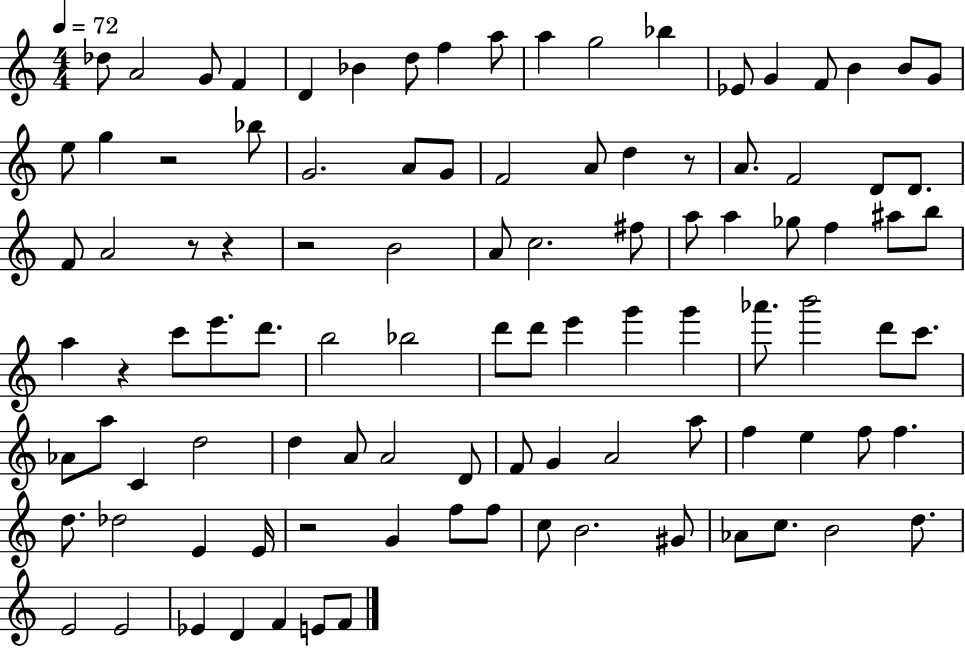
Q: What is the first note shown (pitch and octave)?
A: Db5